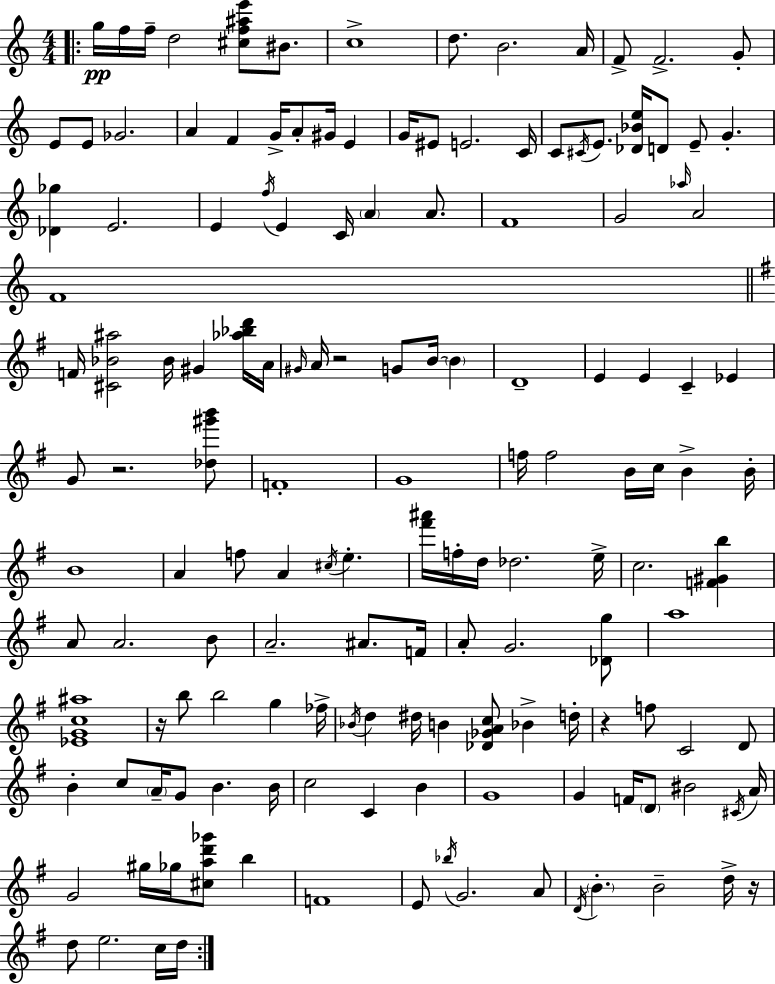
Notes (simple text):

G5/s F5/s F5/s D5/h [C#5,F5,A#5,E6]/e B#4/e. C5/w D5/e. B4/h. A4/s F4/e F4/h. G4/e E4/e E4/e Gb4/h. A4/q F4/q G4/s A4/e G#4/s E4/q G4/s E#4/e E4/h. C4/s C4/e {C#4/s} E4/e. [Db4,Bb4,E5]/s D4/e E4/e G4/q. [Db4,Gb5]/q E4/h. E4/q {F5/s} E4/q C4/s A4/q A4/e. F4/w G4/h {Ab5/s} A4/h F4/w F4/s [C#4,Bb4,A#5]/h Bb4/s G#4/q [Ab5,Bb5,D6]/s A4/s {G#4/s} A4/s R/h G4/e B4/s B4/q D4/w E4/q E4/q C4/q Eb4/q G4/e R/h. [Db5,G#6,B6]/e F4/w G4/w F5/s F5/h B4/s C5/s B4/q B4/s B4/w A4/q F5/e A4/q {C#5/s} E5/q. [F#6,A#6]/s F5/s D5/s Db5/h. E5/s C5/h. [F4,G#4,B5]/q A4/e A4/h. B4/e A4/h. A#4/e. F4/s A4/e G4/h. [Db4,G5]/e A5/w [Eb4,G4,C5,A#5]/w R/s B5/e B5/h G5/q Fb5/s {Bb4/s} D5/q D#5/s B4/q [Db4,Gb4,A4,C5]/e Bb4/q D5/s R/q F5/e C4/h D4/e B4/q C5/e A4/s G4/e B4/q. B4/s C5/h C4/q B4/q G4/w G4/q F4/s D4/e B#4/h {C#4/s} A4/s G4/h G#5/s Gb5/s [C#5,A5,D6,Gb6]/e B5/q F4/w E4/e {Bb5/s} G4/h. A4/e {D4/s} B4/q. B4/h D5/s R/s D5/e E5/h. C5/s D5/s